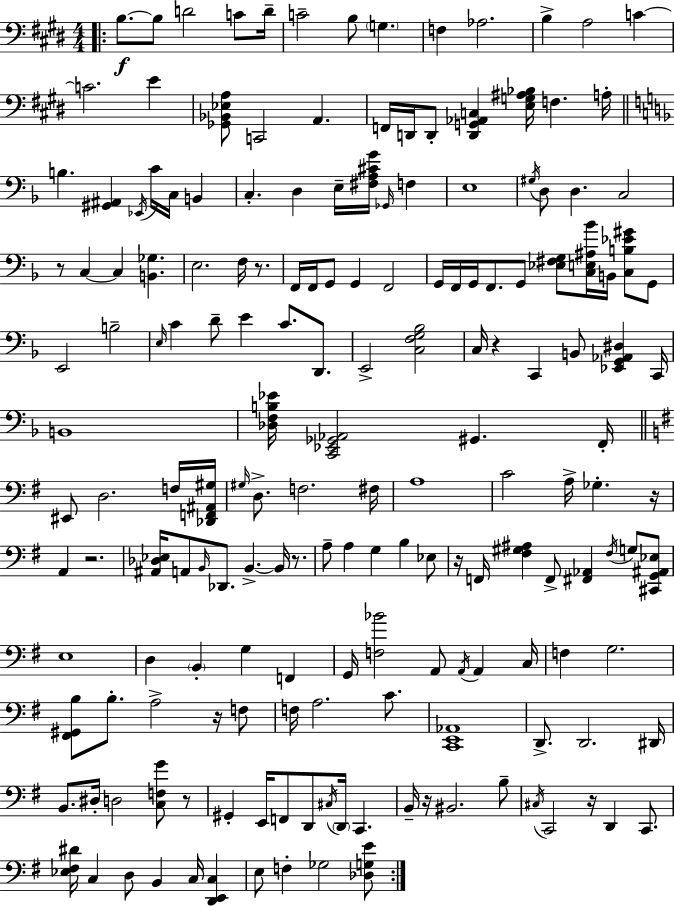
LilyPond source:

{
  \clef bass
  \numericTimeSignature
  \time 4/4
  \key e \major
  \repeat volta 2 { \bar ".|:" b8.~\f b8 d'2 c'8 d'16-- | c'2-- b8 \parenthesize g4. | f4 aes2. | b4-> a2 c'4~ | \break c'2. e'4 | <ges, bes, ees a>8 c,2 a,4. | f,16 d,16 d,8-. <d, g, aes, c>4 <e g ais bes>16 f4. a16-. | \bar "||" \break \key f \major b4. <gis, ais,>4 \acciaccatura { ees,16 } c'16 c16 b,4 | c4.-. d4 e16-- <fis a cis' g'>16 \grace { ges,16 } f4 | e1 | \acciaccatura { gis16 } d8 d4. c2 | \break r8 c4~ c4 <b, ges>4. | e2. f16 r8. | f,16 f,16 g,8 g,4 f,2 | g,16 f,16 g,16 f,8. g,8 <ees fis g>8 <c e ais bes'>16 b,16 <c b ees' gis'>8 g,8 | \break e,2 b2-- | \grace { e16 } c'4 d'8-- e'4 c'8. d,8. | e,2-> <c f g bes>2 | c16 r4 c,4 b,8 <ees, g, aes, dis>4 c,16 | \break b,1 | <des f b ees'>16 <c, ees, ges, aes,>2 gis,4. f,16-. | \bar "||" \break \key g \major eis,8 d2. f16 <des, f, ais, gis>16 | \grace { gis16 } d8.-> f2. fis16 | a1 | c'2 a16-> ges4.-. r16 | \break a,4 r2. | <ais, des ees>16 a,8 \grace { b,16 } des,8. b,4.->~ b,16 r8. | a8-- a4 g4 b4 ees8 | r16 f,16 <fis gis ais>4 f,8-> <fis, aes,>4 \acciaccatura { fis16 } g8 <cis, g, ais, ees>8 | \break e1 | d4 \parenthesize b,4-. g4 f,4 | g,16 <f bes'>2 a,8 \acciaccatura { a,16 } a,4 c16 | f4 g2. | \break <fis, gis, b>8 b8.-. a2-> r16 f8 | f16 a2. c'8. | <c, e, aes,>1 | d,8.-> d,2. dis,16 | \break b,8. dis16-. d2 <c f g'>8 r8 | gis,4-. e,16 f,8 d,8 \acciaccatura { cis16 } \parenthesize d,16 c,4. | b,16-- r16 bis,2. b8-- | \acciaccatura { cis16 } c,2 r16 d,4 c,8. | \break <ees fis dis'>16 c4 d8 b,4 c16 <d, e, c>4 | e8 f4-. ges2 <des g e'>8 | }
}